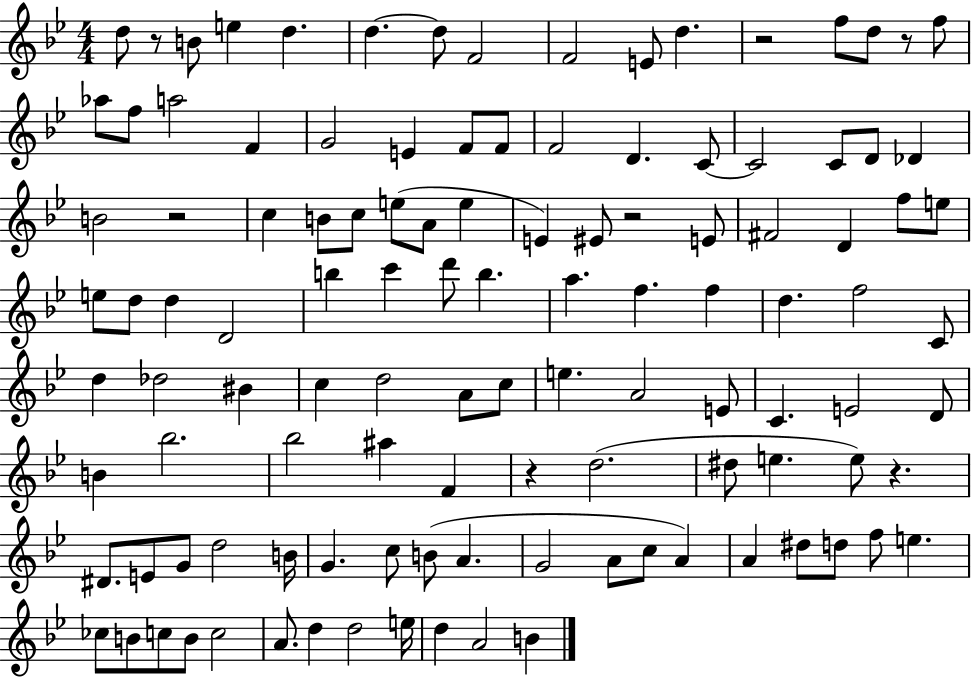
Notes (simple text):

D5/e R/e B4/e E5/q D5/q. D5/q. D5/e F4/h F4/h E4/e D5/q. R/h F5/e D5/e R/e F5/e Ab5/e F5/e A5/h F4/q G4/h E4/q F4/e F4/e F4/h D4/q. C4/e C4/h C4/e D4/e Db4/q B4/h R/h C5/q B4/e C5/e E5/e A4/e E5/q E4/q E#4/e R/h E4/e F#4/h D4/q F5/e E5/e E5/e D5/e D5/q D4/h B5/q C6/q D6/e B5/q. A5/q. F5/q. F5/q D5/q. F5/h C4/e D5/q Db5/h B#4/q C5/q D5/h A4/e C5/e E5/q. A4/h E4/e C4/q. E4/h D4/e B4/q Bb5/h. Bb5/h A#5/q F4/q R/q D5/h. D#5/e E5/q. E5/e R/q. D#4/e. E4/e G4/e D5/h B4/s G4/q. C5/e B4/e A4/q. G4/h A4/e C5/e A4/q A4/q D#5/e D5/e F5/e E5/q. Cb5/e B4/e C5/e B4/e C5/h A4/e. D5/q D5/h E5/s D5/q A4/h B4/q